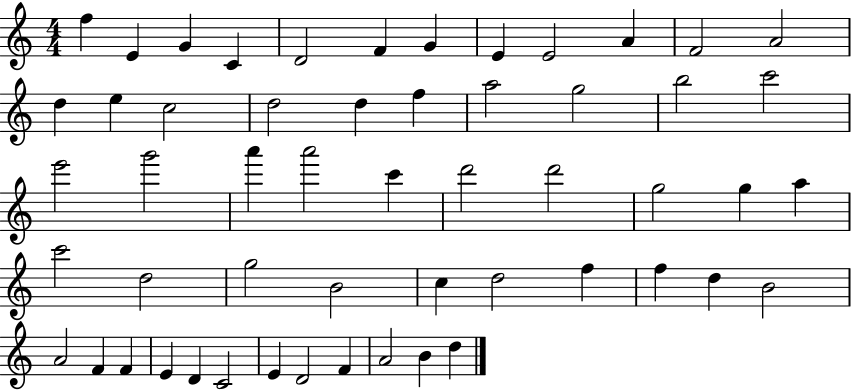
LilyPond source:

{
  \clef treble
  \numericTimeSignature
  \time 4/4
  \key c \major
  f''4 e'4 g'4 c'4 | d'2 f'4 g'4 | e'4 e'2 a'4 | f'2 a'2 | \break d''4 e''4 c''2 | d''2 d''4 f''4 | a''2 g''2 | b''2 c'''2 | \break e'''2 g'''2 | a'''4 a'''2 c'''4 | d'''2 d'''2 | g''2 g''4 a''4 | \break c'''2 d''2 | g''2 b'2 | c''4 d''2 f''4 | f''4 d''4 b'2 | \break a'2 f'4 f'4 | e'4 d'4 c'2 | e'4 d'2 f'4 | a'2 b'4 d''4 | \break \bar "|."
}